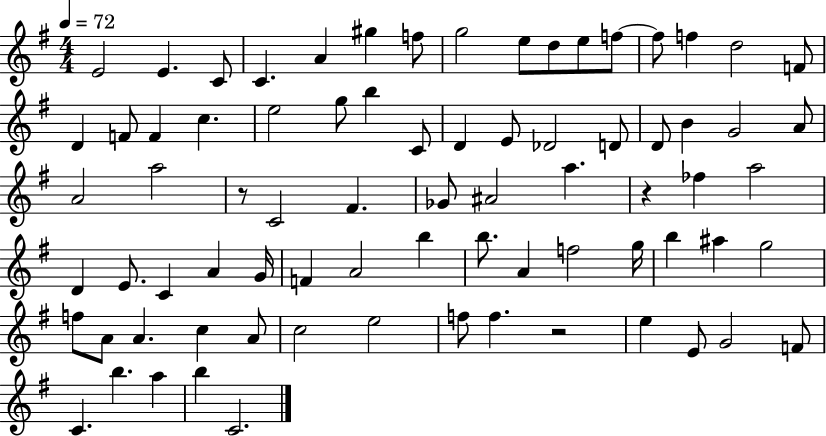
{
  \clef treble
  \numericTimeSignature
  \time 4/4
  \key g \major
  \tempo 4 = 72
  e'2 e'4. c'8 | c'4. a'4 gis''4 f''8 | g''2 e''8 d''8 e''8 f''8~ | f''8 f''4 d''2 f'8 | \break d'4 f'8 f'4 c''4. | e''2 g''8 b''4 c'8 | d'4 e'8 des'2 d'8 | d'8 b'4 g'2 a'8 | \break a'2 a''2 | r8 c'2 fis'4. | ges'8 ais'2 a''4. | r4 fes''4 a''2 | \break d'4 e'8. c'4 a'4 g'16 | f'4 a'2 b''4 | b''8. a'4 f''2 g''16 | b''4 ais''4 g''2 | \break f''8 a'8 a'4. c''4 a'8 | c''2 e''2 | f''8 f''4. r2 | e''4 e'8 g'2 f'8 | \break c'4. b''4. a''4 | b''4 c'2. | \bar "|."
}